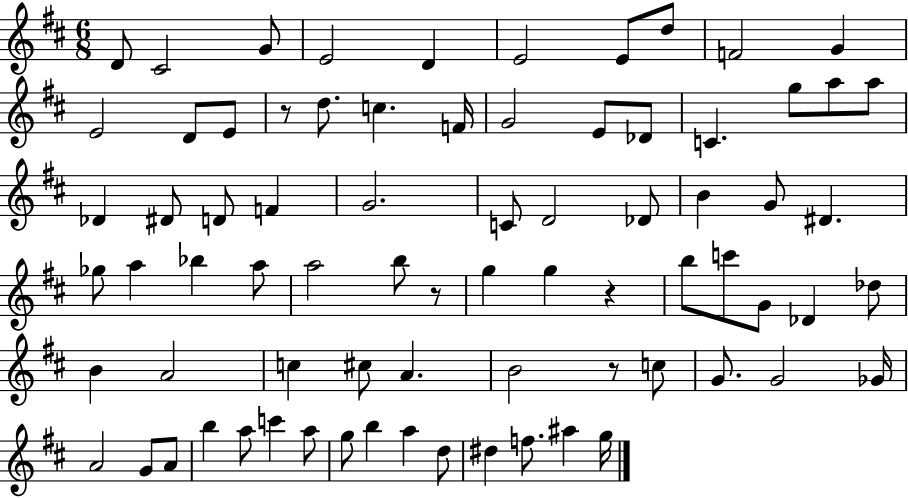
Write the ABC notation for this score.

X:1
T:
M:6/8
L:1/8
K:D
D C4 G | E4 D2 | E4 E d | =F4 G2 |
E4 D E | z d3/2 =c3 =F/2 | G4 E _D | =C3 g a a |
_D2 ^D =D =F2 | G6 | =C D4 _D | B2 G ^D3 |
_g a2 _b2 a | a4 b z | g2 g2 z2 | b =c' G _D2 _d |
B2 A4 | =c2 ^c A3 | B4 z =c | G3/2 G4 _G/2 |
A4 G A | b2 a =c'2 a | g b2 a2 d | ^d2 =f3/2 ^a2 g/2 |]